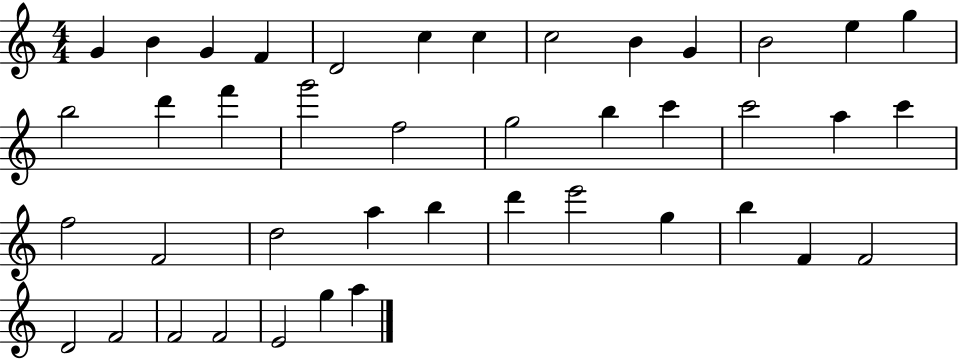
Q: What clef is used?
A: treble